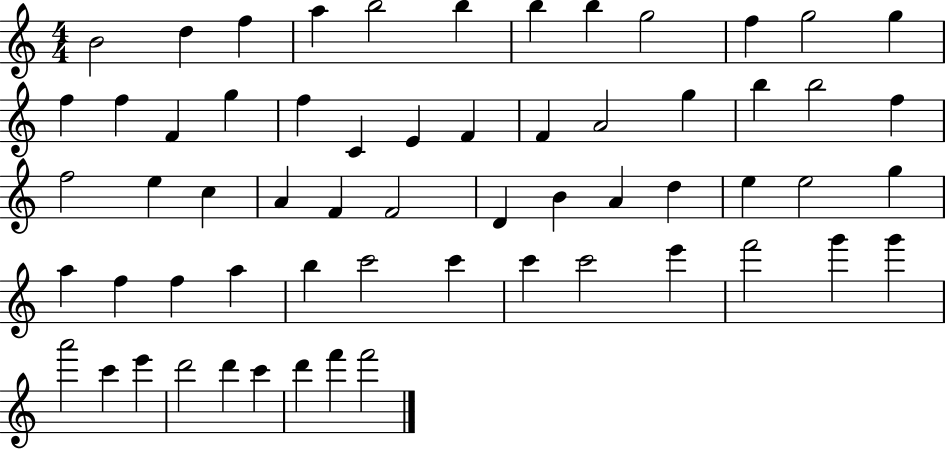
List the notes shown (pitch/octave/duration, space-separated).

B4/h D5/q F5/q A5/q B5/h B5/q B5/q B5/q G5/h F5/q G5/h G5/q F5/q F5/q F4/q G5/q F5/q C4/q E4/q F4/q F4/q A4/h G5/q B5/q B5/h F5/q F5/h E5/q C5/q A4/q F4/q F4/h D4/q B4/q A4/q D5/q E5/q E5/h G5/q A5/q F5/q F5/q A5/q B5/q C6/h C6/q C6/q C6/h E6/q F6/h G6/q G6/q A6/h C6/q E6/q D6/h D6/q C6/q D6/q F6/q F6/h